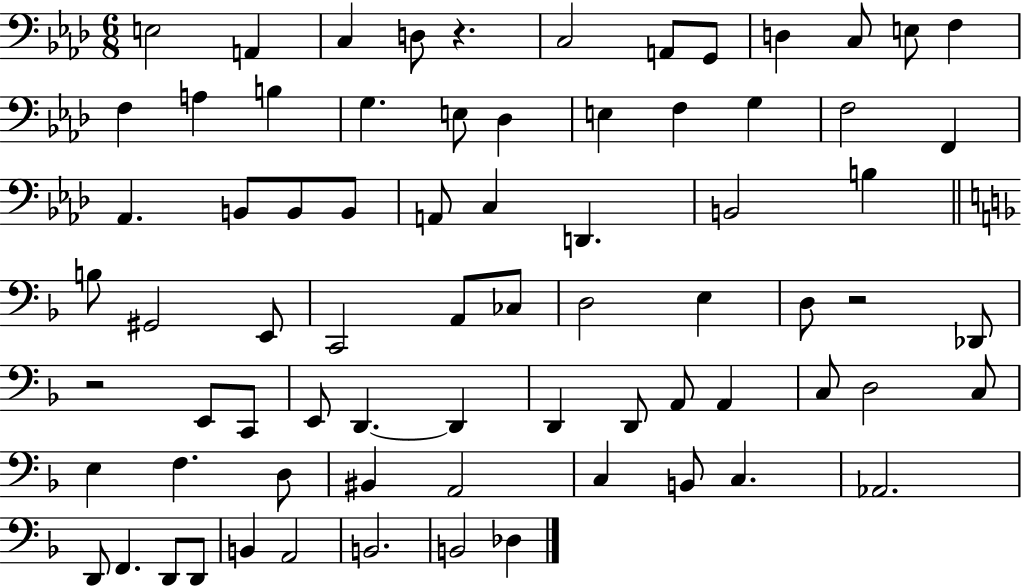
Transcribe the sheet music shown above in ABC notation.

X:1
T:
M:6/8
L:1/8
K:Ab clef=bass
=E,4 =A,,2 | C,2 =D, z3 | C,4 =A,, G,, | =D,2 C, =E, F,2 |
F,2 =A,2 =B,2 | G,3 =E, D,2 | =E,2 F,2 G,2 | F,4 F,,2 |
A,,3 =B,, =B,, =B,, | =A,, C,2 =D,,3 | =B,,4 =B,2 ||
K:F clef=bass
=B, ^G,,4 E,, | C,,4 A,, _C, | D,4 E,2 | D, z4 _D,, |
z4 E,, C,, | E,, D,,3- D,,2 | D,,2 D,, A,, A,,2 | C, D,4 C, |
E,2 F,3 D, | ^B,,2 A,,4 | C,2 =B,, C,3 | _A,,6 |
D,, F,,3 D,, D,, | =B,,2 A,,4 | =B,,6 | =B,,4 _D,2 |]